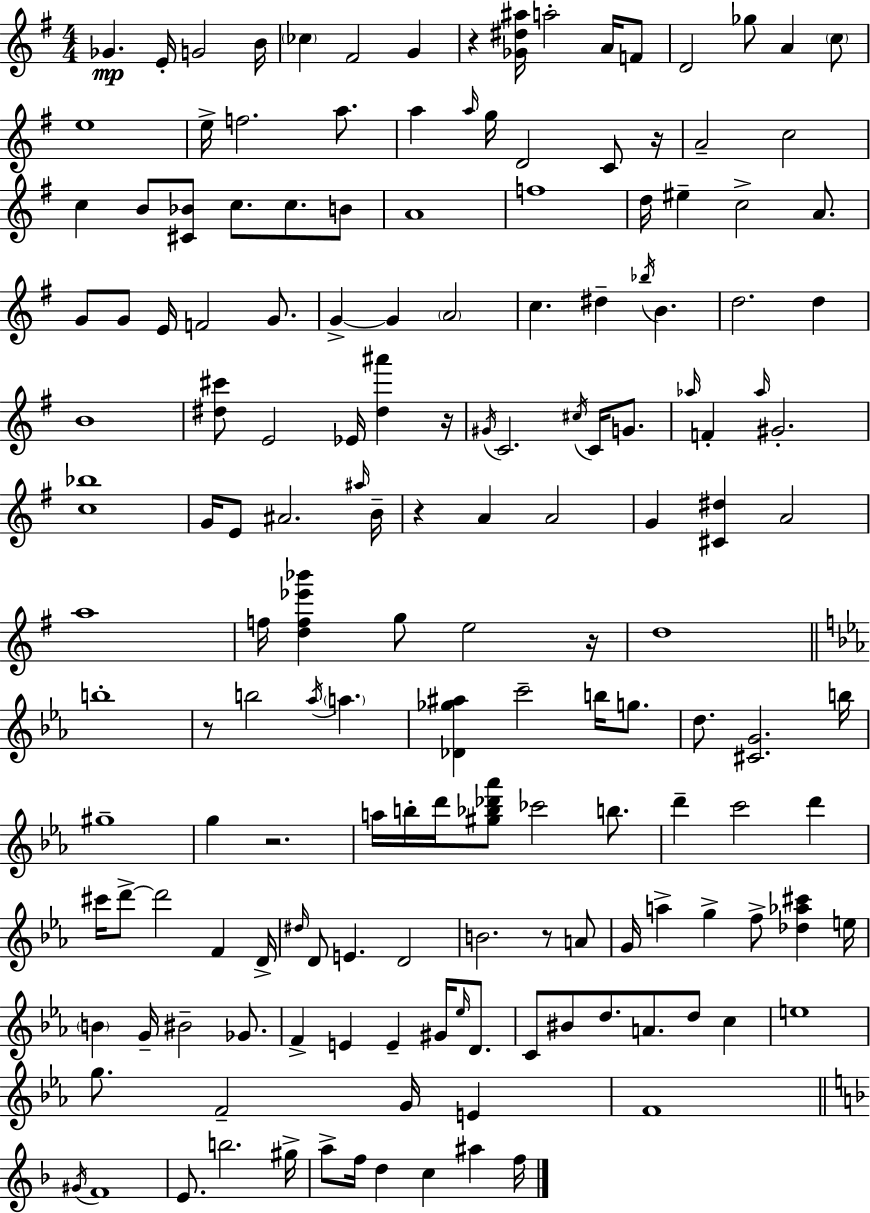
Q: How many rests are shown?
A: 8